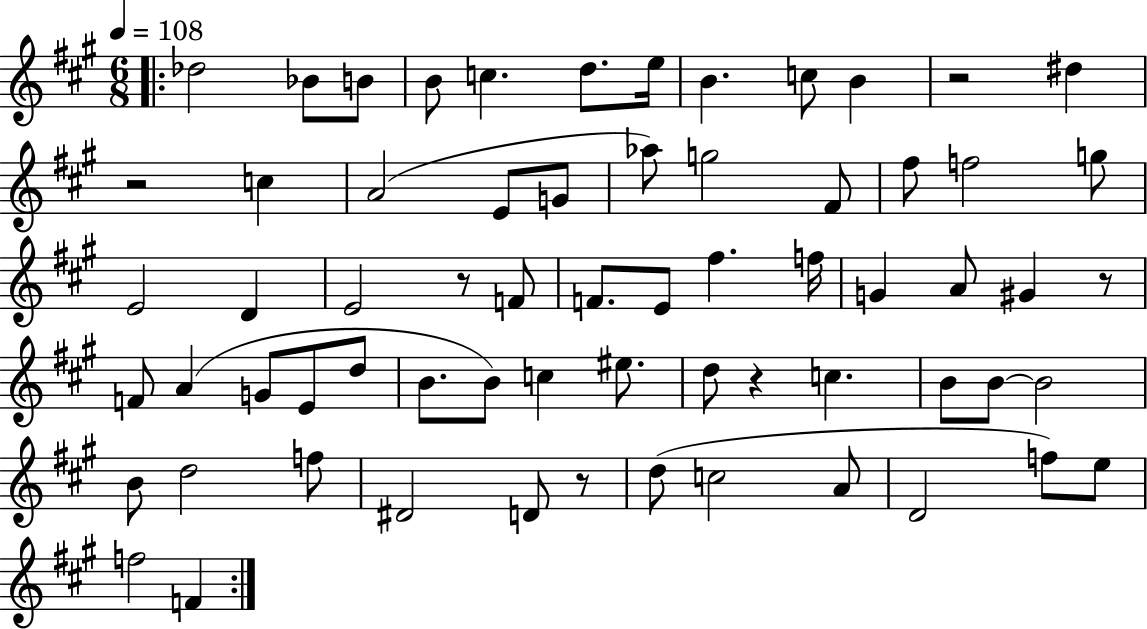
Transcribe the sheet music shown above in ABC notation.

X:1
T:
M:6/8
L:1/8
Q:1/4=108
K:A
|: _d4 _B =B | B =c3 d3/2 e/2 | B3 =c B2 | z4 ^d2 |
z4 =c2 | (A4 E =G | _a) =g4 F | f =f4 =g |
E4 D2 | E4 z =F | =F3/2 E ^f3 =f/2 | =G2 A ^G2 z |
=F (A2 =G E d | B3/2 B) =c2 ^e3/2 | d z2 =c3 | B B- B4 |
B d4 =f | ^D4 =D z | (d =c4 A | D4 =f) e |
=f4 =F2 :|